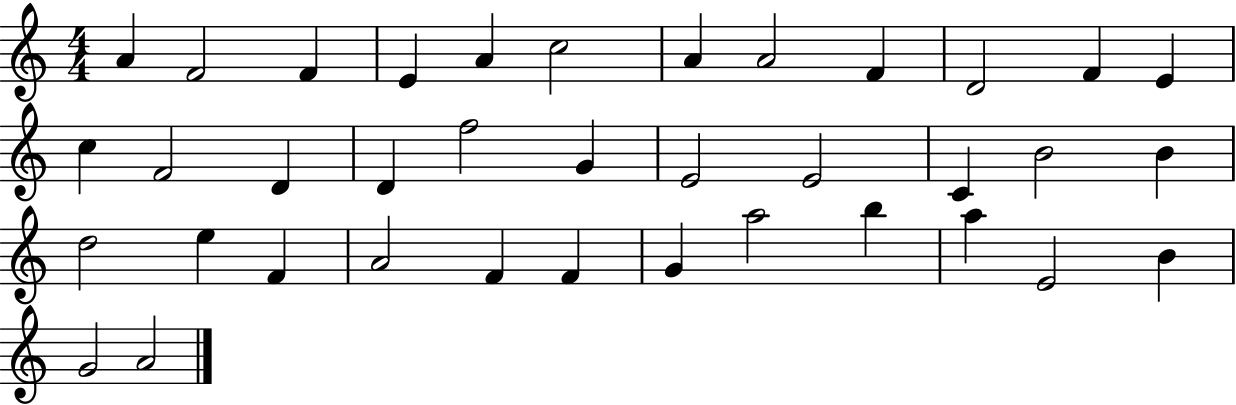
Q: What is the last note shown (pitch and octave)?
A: A4